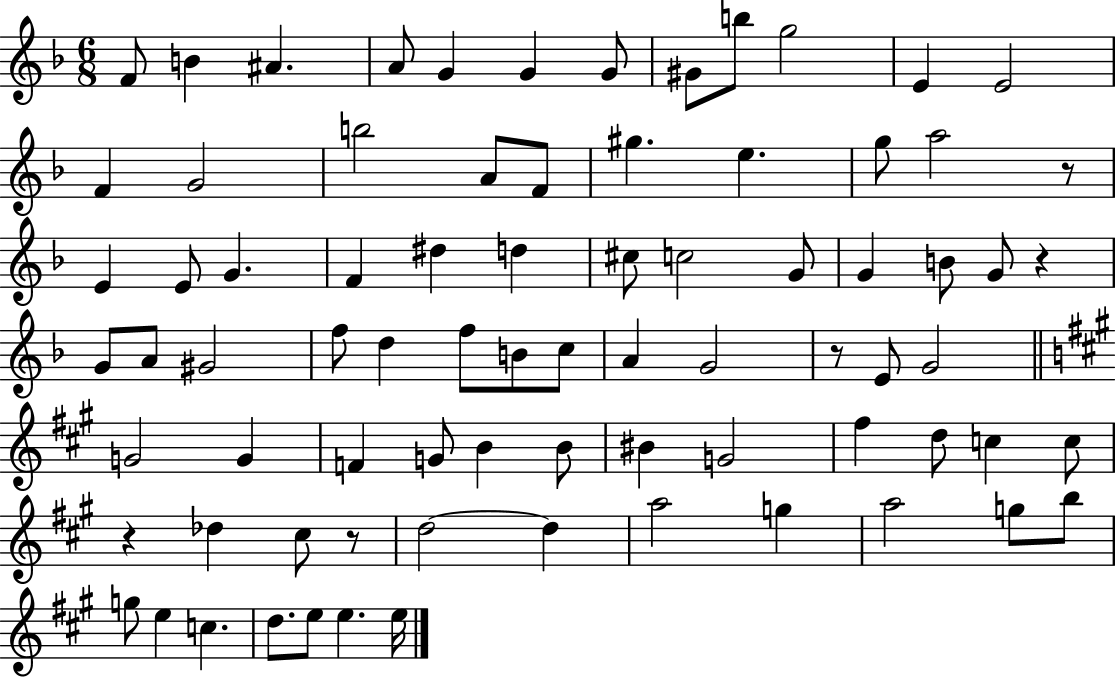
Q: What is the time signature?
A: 6/8